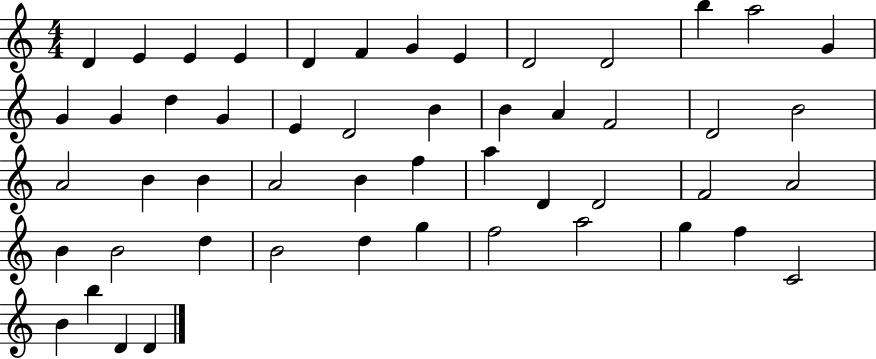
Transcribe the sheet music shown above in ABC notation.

X:1
T:
M:4/4
L:1/8
K:C
D2 E2 E2 E2 | D2 F2 G2 E2 | D4 D4 | b2 a4 G2 |
G2 G2 d2 G2 | E2 D4 B2 | B2 A2 F4 | D4 B4 |
A4 B2 B2 | A4 B2 f2 | a2 D2 D4 | F4 A4 |
B2 B4 d2 | B4 d2 g2 | f4 a4 | g2 f2 C4 |
B2 b2 D2 D2 |]